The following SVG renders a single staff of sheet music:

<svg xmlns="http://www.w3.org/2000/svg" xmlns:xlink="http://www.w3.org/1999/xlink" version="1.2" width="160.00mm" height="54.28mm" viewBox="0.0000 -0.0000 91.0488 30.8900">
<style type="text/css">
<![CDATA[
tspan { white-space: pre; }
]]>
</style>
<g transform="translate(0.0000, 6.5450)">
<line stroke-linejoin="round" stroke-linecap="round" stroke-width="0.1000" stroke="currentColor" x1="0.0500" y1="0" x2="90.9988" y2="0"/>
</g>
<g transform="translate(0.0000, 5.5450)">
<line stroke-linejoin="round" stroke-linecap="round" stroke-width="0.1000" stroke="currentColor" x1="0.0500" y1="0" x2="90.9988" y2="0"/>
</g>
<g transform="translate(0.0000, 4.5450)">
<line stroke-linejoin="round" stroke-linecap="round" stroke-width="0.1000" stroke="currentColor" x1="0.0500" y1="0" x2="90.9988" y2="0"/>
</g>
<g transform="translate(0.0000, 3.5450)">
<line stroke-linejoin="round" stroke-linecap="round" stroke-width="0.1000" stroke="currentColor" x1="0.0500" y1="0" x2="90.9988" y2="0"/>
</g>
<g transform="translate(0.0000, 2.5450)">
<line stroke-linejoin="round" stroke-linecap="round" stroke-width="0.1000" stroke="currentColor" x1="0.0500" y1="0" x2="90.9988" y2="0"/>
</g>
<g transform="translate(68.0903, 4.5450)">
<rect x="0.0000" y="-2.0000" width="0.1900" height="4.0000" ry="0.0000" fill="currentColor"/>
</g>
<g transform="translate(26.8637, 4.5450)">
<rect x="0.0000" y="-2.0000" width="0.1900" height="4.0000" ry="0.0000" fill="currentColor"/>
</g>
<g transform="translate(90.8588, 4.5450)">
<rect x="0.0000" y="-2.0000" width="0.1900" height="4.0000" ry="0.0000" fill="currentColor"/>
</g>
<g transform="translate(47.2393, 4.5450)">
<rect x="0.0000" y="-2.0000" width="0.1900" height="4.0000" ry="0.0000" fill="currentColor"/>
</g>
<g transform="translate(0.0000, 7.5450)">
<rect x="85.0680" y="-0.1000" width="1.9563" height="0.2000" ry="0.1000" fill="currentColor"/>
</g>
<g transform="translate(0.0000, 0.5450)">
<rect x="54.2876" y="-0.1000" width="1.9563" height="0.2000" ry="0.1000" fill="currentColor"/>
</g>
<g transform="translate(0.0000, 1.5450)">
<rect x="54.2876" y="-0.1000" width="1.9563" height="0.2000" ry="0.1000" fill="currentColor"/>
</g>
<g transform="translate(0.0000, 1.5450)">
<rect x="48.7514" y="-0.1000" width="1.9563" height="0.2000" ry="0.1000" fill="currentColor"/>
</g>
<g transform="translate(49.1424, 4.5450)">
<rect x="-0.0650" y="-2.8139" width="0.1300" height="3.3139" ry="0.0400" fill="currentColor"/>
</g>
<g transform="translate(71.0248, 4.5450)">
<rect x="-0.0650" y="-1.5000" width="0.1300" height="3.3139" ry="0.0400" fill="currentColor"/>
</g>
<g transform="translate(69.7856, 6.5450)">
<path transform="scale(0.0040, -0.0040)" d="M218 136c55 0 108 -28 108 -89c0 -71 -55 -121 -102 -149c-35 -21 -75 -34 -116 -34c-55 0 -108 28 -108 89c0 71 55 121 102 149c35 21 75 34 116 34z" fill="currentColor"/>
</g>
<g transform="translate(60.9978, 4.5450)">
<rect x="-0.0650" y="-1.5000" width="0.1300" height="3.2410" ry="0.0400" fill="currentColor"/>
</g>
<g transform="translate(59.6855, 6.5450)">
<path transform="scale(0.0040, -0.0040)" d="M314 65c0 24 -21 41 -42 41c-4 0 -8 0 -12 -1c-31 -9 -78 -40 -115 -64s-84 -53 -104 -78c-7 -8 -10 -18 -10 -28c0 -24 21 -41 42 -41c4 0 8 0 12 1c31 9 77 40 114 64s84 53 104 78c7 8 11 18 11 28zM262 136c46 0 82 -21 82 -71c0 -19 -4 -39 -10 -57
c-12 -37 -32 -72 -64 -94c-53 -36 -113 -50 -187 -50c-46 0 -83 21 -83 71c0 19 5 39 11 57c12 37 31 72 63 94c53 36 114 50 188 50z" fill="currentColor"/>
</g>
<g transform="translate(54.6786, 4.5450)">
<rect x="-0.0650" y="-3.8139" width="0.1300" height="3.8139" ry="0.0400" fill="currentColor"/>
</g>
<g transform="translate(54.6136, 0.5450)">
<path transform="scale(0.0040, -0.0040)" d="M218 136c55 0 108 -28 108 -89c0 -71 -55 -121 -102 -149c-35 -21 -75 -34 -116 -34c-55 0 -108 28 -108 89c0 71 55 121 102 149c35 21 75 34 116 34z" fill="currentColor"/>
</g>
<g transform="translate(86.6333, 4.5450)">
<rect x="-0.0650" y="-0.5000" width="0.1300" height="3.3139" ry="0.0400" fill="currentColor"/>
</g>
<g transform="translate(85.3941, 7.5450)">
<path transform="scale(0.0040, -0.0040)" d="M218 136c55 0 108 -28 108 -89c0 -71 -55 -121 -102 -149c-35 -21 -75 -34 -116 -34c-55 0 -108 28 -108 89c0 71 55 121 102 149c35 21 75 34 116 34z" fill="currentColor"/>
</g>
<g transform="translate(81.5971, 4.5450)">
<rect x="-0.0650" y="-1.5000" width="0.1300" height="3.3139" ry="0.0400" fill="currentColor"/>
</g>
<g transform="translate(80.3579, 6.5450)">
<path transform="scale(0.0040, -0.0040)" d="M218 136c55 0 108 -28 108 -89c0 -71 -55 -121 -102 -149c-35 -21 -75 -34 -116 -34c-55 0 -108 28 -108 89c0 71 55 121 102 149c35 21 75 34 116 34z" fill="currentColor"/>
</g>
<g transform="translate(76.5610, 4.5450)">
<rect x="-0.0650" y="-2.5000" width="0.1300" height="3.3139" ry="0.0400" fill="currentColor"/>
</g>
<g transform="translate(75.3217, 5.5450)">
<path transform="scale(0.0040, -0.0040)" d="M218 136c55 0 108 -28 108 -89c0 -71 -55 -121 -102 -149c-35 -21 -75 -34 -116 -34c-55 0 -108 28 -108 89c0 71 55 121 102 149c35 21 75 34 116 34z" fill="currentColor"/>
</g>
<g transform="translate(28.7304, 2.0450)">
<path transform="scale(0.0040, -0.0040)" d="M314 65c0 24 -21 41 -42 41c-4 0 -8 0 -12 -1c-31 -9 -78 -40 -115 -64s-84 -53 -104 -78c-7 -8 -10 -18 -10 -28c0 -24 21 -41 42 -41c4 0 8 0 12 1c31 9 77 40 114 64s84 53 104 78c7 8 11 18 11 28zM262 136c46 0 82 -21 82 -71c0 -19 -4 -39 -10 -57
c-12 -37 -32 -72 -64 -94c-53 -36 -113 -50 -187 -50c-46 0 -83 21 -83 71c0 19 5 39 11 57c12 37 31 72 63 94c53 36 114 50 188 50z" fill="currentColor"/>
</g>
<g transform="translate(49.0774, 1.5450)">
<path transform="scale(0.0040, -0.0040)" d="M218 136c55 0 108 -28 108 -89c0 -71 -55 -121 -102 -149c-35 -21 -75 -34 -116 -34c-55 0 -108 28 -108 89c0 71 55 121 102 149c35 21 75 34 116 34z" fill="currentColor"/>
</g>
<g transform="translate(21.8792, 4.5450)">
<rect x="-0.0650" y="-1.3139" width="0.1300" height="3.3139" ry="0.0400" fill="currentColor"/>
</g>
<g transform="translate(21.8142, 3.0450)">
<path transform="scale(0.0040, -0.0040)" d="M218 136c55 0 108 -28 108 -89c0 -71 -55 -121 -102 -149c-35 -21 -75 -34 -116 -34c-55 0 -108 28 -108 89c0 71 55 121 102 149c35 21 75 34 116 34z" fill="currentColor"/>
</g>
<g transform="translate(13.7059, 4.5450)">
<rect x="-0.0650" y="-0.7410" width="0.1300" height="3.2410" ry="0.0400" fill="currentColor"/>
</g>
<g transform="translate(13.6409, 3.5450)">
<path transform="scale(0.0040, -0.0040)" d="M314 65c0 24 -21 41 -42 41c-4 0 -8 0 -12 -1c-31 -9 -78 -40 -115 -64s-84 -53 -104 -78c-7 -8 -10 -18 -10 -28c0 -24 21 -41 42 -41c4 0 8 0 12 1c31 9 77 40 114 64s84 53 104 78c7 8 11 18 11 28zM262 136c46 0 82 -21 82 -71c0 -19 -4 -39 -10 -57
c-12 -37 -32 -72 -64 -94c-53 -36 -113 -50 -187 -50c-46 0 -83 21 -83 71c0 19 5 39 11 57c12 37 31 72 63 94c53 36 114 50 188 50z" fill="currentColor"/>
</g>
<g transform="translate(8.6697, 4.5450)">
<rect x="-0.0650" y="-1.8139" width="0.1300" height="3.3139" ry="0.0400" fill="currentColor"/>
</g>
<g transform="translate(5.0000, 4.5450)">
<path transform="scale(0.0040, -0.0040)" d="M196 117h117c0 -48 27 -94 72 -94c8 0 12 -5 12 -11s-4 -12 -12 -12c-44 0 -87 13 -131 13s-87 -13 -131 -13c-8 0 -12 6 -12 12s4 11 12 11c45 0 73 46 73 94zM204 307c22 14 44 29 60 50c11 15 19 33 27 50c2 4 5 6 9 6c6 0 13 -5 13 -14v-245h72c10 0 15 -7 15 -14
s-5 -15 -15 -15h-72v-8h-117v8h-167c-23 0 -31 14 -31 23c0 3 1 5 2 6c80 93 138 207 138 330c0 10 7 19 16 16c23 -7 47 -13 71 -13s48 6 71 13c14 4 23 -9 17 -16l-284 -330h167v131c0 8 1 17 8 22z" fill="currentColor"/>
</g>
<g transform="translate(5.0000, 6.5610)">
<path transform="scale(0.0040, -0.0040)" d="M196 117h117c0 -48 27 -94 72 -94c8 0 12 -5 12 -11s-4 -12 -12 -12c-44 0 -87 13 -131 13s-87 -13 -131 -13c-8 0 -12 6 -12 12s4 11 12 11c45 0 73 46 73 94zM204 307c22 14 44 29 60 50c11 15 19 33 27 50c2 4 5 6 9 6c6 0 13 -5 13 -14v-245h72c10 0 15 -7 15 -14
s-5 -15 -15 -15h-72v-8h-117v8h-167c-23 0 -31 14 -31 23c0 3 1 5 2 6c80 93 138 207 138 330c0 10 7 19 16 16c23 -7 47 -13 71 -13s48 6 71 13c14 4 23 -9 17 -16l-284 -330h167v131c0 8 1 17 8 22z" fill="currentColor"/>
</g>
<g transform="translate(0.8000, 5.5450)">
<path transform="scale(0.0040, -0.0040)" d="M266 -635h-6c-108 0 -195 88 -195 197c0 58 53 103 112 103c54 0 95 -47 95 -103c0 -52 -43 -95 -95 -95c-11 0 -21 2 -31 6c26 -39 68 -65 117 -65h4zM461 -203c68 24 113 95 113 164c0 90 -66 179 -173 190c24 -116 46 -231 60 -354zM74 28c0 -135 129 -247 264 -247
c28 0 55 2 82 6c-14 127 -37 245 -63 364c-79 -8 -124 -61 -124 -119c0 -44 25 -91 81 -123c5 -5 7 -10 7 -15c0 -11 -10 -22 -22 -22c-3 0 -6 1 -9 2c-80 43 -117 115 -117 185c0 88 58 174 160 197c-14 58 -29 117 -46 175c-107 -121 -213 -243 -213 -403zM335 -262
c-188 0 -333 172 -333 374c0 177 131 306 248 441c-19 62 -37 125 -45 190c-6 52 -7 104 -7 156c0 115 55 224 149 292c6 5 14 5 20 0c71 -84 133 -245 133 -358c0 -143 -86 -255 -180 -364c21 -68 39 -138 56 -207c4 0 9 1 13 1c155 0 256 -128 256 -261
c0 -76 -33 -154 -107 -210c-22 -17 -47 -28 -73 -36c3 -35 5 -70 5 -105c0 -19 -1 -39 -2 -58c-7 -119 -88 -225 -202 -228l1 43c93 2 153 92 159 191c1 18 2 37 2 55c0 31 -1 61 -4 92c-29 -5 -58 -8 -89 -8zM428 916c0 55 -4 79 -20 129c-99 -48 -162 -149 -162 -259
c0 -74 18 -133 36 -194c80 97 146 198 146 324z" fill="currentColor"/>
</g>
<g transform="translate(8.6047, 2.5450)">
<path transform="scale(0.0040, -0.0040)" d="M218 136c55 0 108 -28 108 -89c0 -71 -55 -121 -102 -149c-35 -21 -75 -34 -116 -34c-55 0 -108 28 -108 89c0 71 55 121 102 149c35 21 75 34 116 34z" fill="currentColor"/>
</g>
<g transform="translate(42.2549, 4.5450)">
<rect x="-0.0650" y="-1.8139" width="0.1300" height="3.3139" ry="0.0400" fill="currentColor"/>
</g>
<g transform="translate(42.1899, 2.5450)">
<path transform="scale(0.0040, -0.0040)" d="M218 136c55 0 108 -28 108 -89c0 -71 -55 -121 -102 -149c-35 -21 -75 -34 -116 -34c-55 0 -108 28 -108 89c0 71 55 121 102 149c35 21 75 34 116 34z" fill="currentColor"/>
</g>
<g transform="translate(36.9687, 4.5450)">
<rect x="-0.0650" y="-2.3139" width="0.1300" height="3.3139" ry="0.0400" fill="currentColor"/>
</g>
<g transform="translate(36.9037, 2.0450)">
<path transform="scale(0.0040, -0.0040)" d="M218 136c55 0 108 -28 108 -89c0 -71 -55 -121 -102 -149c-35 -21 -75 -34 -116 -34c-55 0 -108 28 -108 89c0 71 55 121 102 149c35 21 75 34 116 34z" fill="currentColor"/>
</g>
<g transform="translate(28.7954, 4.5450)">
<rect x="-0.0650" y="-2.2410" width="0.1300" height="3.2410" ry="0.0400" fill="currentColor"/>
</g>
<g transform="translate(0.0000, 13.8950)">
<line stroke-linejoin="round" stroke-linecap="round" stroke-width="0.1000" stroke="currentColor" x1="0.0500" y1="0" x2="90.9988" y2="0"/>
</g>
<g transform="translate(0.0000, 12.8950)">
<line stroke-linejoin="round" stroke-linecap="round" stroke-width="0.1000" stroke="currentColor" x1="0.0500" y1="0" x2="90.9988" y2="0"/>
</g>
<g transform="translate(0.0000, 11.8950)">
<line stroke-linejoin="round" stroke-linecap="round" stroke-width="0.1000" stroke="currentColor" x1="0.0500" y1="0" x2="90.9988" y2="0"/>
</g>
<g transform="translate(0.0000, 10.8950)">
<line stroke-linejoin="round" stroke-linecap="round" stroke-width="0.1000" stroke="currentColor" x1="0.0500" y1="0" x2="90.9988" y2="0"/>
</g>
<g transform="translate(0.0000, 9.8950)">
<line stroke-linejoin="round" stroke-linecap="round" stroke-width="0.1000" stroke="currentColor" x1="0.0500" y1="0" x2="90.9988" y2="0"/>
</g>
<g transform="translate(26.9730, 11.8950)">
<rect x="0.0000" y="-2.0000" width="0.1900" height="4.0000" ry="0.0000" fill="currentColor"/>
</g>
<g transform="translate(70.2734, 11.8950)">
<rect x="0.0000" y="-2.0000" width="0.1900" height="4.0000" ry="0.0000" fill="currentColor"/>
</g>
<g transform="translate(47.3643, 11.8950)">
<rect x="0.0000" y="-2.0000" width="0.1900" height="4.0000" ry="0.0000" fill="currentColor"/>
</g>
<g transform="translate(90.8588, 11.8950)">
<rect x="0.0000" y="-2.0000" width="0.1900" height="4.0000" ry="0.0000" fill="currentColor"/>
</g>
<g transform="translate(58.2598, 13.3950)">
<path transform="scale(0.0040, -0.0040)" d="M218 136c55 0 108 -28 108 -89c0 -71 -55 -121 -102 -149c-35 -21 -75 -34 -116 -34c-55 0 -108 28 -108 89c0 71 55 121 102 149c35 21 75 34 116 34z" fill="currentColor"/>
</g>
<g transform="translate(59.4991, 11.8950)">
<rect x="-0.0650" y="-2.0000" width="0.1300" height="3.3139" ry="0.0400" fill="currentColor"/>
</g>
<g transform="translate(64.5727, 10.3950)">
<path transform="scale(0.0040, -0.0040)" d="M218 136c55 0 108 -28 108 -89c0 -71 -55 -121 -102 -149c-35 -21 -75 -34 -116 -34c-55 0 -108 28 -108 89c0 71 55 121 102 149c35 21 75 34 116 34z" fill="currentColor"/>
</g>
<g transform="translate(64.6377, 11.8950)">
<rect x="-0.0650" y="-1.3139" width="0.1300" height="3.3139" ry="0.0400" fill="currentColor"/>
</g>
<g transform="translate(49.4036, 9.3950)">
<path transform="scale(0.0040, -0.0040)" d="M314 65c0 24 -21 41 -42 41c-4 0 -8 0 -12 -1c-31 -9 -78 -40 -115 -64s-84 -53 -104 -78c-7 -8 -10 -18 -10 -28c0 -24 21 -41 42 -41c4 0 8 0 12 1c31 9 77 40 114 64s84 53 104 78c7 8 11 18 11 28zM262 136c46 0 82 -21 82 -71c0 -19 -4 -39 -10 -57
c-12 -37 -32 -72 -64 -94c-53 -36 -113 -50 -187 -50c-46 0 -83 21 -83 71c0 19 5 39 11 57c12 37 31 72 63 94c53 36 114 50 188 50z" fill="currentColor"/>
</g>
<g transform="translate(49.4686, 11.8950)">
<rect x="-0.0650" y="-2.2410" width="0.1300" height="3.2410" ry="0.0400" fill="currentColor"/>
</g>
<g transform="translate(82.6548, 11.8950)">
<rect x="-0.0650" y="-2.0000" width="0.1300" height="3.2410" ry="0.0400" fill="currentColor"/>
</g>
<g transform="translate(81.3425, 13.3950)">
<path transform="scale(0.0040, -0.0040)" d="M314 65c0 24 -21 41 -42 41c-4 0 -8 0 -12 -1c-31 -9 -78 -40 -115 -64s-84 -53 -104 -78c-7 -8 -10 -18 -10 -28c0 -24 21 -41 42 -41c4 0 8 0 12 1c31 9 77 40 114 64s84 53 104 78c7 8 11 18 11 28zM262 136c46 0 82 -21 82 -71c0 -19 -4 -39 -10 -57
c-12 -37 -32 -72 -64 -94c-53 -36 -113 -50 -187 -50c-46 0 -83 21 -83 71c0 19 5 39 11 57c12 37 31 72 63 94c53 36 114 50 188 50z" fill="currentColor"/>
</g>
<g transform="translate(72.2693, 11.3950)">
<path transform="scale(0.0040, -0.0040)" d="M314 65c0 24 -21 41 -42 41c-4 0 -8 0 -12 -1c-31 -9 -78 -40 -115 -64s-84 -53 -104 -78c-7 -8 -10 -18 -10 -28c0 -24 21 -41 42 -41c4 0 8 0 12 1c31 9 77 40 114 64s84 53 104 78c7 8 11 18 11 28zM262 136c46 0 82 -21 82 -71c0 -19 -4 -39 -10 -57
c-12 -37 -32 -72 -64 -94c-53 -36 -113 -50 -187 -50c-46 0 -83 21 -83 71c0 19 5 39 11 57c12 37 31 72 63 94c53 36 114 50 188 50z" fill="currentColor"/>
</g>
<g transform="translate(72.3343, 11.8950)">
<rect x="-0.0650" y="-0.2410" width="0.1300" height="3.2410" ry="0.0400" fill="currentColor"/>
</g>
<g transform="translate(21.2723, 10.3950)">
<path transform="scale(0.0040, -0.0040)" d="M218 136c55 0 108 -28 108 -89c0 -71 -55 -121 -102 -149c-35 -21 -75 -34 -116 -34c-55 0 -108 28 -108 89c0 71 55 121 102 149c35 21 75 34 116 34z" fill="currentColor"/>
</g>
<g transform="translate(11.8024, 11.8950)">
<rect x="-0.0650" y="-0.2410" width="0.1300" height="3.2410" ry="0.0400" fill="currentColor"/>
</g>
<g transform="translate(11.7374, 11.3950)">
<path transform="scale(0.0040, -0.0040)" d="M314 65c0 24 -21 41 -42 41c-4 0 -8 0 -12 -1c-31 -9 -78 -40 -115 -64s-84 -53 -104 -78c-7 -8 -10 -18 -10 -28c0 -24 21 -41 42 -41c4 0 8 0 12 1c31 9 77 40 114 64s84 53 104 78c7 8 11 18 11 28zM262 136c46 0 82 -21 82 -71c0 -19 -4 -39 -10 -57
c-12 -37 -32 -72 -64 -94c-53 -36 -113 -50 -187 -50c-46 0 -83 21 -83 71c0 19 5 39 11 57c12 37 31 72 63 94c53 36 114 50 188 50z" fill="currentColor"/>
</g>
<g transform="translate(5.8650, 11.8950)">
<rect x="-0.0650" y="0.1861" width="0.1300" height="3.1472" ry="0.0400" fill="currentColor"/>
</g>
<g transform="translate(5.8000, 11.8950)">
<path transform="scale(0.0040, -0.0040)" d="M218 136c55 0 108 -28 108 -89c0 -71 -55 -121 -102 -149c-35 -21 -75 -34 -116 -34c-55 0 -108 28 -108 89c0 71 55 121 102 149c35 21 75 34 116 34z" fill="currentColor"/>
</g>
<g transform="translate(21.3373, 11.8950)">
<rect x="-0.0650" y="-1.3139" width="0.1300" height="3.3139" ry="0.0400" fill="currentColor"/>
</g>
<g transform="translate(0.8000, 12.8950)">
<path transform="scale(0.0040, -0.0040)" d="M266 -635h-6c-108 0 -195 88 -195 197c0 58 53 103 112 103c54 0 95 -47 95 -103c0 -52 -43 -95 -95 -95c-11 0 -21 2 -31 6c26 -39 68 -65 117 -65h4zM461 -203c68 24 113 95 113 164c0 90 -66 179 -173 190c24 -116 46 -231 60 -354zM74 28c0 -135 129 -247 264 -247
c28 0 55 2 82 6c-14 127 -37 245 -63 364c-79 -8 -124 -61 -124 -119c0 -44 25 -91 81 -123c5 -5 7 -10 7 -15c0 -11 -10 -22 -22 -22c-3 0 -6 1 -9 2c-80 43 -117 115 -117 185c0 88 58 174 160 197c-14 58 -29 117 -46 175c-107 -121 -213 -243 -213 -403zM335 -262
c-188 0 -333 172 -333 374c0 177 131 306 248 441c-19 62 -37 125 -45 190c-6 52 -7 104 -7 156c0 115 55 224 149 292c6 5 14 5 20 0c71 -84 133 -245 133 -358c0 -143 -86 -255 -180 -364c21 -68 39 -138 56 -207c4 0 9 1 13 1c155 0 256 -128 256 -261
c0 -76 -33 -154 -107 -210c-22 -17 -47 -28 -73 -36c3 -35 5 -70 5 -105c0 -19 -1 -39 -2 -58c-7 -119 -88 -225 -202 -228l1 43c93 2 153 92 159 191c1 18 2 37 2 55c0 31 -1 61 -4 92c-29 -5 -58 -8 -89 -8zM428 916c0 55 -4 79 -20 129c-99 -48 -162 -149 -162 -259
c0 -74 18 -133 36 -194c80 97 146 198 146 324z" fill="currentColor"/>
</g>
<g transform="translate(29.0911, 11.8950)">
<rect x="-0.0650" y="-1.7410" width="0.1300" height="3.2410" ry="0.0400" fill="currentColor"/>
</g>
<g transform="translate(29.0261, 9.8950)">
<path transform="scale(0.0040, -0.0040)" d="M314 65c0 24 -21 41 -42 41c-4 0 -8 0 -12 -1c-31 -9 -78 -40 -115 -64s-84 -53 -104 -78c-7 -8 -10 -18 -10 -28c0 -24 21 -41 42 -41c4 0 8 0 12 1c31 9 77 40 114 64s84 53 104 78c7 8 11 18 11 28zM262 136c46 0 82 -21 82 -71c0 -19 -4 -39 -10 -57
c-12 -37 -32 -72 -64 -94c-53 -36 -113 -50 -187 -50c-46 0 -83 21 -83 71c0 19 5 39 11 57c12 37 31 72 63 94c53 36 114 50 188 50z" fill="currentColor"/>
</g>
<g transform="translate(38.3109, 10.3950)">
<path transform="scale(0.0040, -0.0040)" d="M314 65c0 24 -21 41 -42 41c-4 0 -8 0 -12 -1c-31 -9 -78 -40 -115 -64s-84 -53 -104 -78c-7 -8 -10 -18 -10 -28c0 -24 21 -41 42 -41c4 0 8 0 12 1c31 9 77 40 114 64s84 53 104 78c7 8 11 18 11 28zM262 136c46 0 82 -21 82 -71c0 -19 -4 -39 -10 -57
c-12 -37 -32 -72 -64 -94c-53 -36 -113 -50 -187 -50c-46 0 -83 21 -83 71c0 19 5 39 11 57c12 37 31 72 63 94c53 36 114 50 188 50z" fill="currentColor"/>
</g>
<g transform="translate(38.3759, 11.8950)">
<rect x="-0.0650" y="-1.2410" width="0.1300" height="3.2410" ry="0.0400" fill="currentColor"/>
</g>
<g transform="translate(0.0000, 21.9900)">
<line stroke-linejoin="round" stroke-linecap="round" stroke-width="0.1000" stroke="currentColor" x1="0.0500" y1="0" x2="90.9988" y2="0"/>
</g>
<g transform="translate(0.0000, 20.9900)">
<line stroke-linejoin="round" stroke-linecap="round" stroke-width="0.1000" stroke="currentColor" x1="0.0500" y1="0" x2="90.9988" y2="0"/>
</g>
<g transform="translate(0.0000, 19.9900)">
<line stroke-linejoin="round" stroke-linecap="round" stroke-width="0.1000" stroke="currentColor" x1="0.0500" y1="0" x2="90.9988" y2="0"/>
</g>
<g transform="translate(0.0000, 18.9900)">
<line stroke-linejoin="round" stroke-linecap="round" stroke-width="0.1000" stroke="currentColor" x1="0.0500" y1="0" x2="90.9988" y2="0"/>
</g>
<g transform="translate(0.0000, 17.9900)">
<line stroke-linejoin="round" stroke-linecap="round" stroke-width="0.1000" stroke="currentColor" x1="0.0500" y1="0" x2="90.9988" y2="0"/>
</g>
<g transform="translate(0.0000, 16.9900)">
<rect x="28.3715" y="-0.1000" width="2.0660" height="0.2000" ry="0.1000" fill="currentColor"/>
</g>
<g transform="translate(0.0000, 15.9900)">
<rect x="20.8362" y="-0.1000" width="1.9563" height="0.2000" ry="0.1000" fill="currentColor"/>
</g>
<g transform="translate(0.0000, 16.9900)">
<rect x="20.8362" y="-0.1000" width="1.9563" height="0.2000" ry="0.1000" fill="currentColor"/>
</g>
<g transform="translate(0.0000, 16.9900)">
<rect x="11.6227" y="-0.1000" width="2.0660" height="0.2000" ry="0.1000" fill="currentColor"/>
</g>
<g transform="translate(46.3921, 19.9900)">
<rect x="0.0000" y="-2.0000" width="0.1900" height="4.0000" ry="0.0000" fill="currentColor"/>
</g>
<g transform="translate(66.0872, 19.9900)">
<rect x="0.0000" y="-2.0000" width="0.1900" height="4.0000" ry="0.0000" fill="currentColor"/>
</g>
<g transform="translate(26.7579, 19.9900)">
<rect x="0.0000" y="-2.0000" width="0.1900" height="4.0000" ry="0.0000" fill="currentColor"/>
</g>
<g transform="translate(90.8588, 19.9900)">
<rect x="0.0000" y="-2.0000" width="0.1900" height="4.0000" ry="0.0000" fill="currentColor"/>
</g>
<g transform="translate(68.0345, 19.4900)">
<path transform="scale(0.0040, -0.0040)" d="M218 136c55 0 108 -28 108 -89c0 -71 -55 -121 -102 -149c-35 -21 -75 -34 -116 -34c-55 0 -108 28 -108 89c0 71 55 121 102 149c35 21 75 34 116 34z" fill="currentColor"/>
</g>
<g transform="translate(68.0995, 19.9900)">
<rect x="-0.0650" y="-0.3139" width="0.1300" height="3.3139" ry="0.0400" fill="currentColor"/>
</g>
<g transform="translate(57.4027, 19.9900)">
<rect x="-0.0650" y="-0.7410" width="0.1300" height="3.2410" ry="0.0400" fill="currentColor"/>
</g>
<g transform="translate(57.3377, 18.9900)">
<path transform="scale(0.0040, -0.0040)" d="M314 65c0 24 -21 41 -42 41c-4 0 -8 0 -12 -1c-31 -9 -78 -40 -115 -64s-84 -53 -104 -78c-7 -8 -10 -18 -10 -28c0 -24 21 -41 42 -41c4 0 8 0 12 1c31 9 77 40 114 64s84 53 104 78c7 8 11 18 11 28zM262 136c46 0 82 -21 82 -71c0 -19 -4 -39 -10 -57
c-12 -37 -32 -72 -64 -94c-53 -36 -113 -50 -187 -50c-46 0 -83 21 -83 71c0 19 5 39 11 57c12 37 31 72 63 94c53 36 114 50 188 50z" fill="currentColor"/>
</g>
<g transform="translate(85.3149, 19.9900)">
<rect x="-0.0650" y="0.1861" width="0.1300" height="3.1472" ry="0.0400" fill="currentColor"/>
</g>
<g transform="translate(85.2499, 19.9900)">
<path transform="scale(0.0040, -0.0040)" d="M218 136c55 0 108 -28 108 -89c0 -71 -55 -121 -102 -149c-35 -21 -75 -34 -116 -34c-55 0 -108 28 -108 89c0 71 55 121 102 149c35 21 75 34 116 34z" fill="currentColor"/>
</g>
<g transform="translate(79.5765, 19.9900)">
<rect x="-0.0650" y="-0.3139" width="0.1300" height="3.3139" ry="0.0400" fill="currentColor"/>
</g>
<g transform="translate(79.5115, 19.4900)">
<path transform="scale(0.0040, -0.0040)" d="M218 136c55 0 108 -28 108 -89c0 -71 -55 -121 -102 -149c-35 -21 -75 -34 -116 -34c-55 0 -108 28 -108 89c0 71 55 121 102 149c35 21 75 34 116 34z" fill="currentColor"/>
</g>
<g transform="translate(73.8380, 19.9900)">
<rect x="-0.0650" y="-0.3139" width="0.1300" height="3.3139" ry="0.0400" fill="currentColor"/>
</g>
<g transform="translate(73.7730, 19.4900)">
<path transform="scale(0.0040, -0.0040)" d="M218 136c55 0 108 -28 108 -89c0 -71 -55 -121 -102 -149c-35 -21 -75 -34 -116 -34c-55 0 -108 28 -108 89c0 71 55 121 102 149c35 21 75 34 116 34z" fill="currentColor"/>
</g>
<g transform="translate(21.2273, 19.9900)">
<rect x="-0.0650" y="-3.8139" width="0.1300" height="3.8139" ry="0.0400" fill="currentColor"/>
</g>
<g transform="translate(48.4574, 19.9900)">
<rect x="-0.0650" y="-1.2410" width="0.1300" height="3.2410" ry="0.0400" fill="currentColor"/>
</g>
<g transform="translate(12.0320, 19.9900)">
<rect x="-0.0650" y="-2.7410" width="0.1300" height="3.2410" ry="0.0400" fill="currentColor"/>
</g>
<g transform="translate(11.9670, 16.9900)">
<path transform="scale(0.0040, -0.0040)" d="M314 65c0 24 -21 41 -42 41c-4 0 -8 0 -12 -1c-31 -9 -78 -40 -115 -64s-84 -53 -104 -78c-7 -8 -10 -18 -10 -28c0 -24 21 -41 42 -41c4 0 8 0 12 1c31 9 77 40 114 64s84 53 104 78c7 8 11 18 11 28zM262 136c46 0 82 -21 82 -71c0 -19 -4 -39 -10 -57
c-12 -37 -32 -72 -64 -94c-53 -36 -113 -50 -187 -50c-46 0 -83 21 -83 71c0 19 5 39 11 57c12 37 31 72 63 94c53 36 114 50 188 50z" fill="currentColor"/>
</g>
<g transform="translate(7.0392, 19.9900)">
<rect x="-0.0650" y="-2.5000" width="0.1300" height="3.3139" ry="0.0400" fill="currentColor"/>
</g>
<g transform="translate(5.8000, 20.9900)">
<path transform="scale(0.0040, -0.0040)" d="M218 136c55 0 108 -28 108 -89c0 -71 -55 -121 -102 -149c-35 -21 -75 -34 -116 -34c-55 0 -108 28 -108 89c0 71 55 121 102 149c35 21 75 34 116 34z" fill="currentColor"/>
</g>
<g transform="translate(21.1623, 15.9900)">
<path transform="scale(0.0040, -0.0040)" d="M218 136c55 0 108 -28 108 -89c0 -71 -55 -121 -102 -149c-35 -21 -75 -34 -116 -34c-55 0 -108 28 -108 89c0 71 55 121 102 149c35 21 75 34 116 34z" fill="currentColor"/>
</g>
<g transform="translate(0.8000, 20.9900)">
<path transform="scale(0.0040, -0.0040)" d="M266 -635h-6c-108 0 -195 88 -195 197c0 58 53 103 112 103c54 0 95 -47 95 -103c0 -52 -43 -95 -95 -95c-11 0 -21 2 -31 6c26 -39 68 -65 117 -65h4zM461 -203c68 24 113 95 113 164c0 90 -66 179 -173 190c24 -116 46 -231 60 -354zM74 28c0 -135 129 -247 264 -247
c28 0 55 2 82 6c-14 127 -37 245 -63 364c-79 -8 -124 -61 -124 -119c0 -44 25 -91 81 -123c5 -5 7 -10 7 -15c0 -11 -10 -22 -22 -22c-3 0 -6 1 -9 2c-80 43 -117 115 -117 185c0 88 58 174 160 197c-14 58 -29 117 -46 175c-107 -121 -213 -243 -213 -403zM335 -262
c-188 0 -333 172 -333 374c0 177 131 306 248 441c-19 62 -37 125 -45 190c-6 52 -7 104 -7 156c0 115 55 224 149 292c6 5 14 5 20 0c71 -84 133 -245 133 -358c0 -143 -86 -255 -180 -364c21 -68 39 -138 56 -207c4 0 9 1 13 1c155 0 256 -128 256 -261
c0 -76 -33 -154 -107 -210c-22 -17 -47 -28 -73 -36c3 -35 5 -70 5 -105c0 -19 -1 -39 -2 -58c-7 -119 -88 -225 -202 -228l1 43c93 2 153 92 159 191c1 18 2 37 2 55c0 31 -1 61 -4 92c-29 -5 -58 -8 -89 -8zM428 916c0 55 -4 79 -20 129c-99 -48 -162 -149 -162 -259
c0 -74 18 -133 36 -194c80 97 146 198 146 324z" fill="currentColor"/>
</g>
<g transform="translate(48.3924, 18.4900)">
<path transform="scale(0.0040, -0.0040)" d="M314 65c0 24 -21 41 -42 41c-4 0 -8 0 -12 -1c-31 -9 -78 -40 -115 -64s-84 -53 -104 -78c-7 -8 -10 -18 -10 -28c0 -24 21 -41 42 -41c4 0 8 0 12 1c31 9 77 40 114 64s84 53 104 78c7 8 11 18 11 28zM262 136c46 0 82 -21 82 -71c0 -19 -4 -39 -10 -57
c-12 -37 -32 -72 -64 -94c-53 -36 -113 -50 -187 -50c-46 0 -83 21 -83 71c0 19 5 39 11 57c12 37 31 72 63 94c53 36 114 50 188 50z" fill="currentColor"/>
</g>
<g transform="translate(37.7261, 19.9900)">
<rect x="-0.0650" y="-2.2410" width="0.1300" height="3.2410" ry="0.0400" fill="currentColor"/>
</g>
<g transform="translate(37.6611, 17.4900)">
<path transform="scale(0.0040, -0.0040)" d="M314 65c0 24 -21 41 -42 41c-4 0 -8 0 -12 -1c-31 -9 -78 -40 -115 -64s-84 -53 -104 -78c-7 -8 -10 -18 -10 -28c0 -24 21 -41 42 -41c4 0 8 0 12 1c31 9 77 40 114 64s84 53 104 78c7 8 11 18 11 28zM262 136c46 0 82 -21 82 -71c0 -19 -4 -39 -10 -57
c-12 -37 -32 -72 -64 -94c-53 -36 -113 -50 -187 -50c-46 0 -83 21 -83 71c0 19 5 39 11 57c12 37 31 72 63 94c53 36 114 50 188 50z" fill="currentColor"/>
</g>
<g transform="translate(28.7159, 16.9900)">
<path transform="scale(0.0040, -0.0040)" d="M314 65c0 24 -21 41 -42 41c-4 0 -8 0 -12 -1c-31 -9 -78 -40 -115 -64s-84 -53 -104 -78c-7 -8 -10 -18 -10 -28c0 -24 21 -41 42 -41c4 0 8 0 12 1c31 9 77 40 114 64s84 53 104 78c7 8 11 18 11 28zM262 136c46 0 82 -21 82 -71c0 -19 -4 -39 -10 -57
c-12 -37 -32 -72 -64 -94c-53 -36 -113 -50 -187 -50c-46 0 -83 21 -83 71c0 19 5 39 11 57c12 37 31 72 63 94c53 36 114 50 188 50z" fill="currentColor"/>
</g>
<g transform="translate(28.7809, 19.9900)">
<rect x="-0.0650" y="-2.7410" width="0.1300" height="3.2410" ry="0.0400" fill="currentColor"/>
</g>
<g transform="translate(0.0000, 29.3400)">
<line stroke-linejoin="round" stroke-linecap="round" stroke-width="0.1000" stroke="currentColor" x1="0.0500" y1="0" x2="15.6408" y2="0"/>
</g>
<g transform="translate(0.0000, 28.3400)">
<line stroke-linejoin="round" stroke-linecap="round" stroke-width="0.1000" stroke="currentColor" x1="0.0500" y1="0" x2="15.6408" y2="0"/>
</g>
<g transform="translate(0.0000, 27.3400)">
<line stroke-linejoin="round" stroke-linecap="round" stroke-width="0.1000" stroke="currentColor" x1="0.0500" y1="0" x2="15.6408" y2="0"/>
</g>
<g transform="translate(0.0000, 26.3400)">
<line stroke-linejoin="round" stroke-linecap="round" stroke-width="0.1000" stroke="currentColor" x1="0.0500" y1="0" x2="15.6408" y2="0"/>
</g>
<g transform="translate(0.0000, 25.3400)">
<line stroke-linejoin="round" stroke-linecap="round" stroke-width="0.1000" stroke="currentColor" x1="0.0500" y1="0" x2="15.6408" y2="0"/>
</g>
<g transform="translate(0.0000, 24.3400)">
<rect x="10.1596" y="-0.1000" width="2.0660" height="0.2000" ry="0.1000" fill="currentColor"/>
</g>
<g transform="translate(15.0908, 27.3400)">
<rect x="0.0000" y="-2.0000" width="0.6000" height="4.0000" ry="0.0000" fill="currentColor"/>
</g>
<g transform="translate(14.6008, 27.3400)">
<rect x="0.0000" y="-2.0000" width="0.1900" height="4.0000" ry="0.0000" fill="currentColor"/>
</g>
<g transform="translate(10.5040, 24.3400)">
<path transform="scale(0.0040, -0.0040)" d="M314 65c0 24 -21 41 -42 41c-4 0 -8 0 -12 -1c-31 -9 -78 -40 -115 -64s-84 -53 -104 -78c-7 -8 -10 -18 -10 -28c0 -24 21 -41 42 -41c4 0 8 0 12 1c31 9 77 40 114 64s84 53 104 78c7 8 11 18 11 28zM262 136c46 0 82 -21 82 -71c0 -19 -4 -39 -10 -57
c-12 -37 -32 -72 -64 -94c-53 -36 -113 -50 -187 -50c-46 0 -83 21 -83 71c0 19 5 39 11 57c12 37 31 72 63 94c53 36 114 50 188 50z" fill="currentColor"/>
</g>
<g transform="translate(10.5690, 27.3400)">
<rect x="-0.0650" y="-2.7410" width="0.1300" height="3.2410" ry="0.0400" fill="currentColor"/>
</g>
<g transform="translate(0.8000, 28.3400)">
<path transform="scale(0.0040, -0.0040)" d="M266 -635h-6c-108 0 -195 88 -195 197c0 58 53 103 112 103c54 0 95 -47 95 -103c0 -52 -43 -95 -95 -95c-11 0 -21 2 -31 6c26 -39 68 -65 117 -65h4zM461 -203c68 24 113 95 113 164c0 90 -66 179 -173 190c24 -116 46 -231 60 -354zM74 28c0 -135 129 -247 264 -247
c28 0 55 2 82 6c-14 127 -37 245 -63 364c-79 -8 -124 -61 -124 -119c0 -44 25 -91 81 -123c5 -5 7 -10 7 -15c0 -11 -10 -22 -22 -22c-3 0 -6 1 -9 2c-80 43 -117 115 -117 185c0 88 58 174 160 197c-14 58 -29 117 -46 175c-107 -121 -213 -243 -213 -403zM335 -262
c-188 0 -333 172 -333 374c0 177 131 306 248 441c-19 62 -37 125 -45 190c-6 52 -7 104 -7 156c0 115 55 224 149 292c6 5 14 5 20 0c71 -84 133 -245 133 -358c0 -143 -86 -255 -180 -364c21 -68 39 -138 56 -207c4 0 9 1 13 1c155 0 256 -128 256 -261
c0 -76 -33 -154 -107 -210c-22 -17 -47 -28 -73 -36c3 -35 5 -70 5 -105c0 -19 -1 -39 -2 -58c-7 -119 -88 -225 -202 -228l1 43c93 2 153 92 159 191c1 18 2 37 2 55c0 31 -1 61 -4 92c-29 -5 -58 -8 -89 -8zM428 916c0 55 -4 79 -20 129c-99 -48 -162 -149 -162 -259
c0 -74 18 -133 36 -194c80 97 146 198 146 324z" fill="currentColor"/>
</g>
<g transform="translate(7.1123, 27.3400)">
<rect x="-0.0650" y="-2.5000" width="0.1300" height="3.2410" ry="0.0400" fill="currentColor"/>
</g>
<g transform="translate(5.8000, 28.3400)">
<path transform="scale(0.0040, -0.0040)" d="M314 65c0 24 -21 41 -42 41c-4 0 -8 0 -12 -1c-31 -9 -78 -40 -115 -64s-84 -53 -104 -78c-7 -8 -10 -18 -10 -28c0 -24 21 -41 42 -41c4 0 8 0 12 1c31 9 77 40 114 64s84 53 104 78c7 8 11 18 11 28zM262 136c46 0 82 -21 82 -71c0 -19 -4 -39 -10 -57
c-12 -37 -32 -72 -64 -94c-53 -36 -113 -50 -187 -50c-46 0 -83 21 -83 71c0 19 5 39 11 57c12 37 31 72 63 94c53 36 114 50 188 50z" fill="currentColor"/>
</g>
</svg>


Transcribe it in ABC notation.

X:1
T:
M:4/4
L:1/8
K:C
f2 d4 e2 | g4 g2 f2 | a2 c'2 E4 | E2 G2 E2 C2 |
B2 c4 e2 | f4 e4 | g4 F2 e2 | c4 F4 |
G2 a4 c'2 | a4 g4 | e4 d4 | c2 c2 c2 B2 |
G4 a4 |]